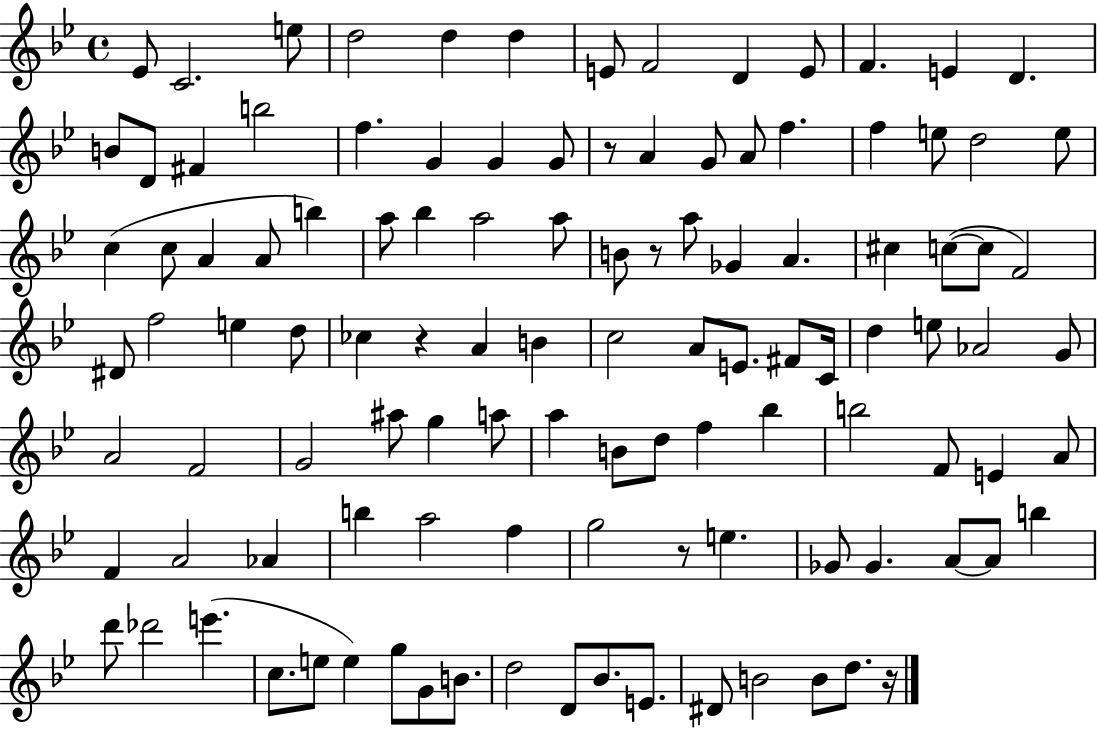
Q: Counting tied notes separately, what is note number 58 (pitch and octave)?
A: C4